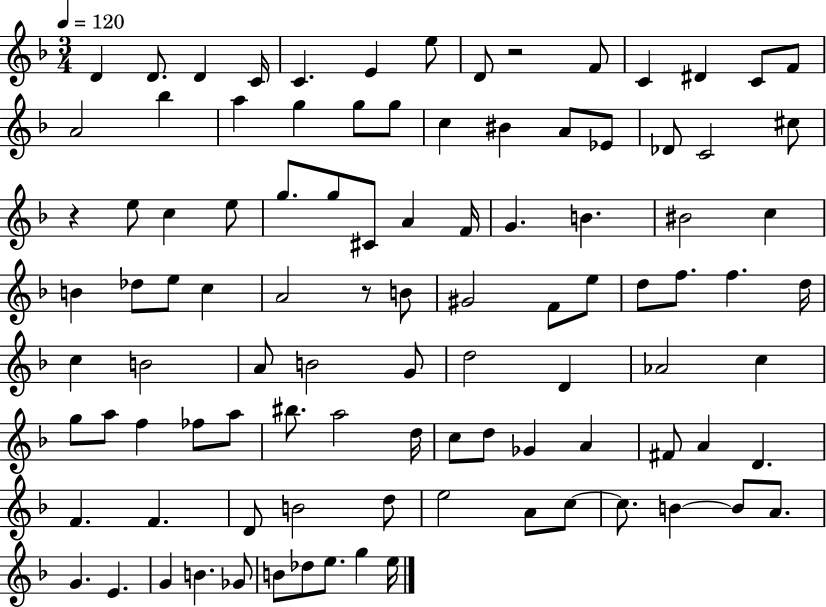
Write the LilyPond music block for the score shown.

{
  \clef treble
  \numericTimeSignature
  \time 3/4
  \key f \major
  \tempo 4 = 120
  d'4 d'8. d'4 c'16 | c'4. e'4 e''8 | d'8 r2 f'8 | c'4 dis'4 c'8 f'8 | \break a'2 bes''4 | a''4 g''4 g''8 g''8 | c''4 bis'4 a'8 ees'8 | des'8 c'2 cis''8 | \break r4 e''8 c''4 e''8 | g''8. g''8 cis'8 a'4 f'16 | g'4. b'4. | bis'2 c''4 | \break b'4 des''8 e''8 c''4 | a'2 r8 b'8 | gis'2 f'8 e''8 | d''8 f''8. f''4. d''16 | \break c''4 b'2 | a'8 b'2 g'8 | d''2 d'4 | aes'2 c''4 | \break g''8 a''8 f''4 fes''8 a''8 | bis''8. a''2 d''16 | c''8 d''8 ges'4 a'4 | fis'8 a'4 d'4. | \break f'4. f'4. | d'8 b'2 d''8 | e''2 a'8 c''8~ | c''8. b'4~ b'8 a'8. | \break g'4. e'4. | g'4 b'4. ges'8 | b'8 des''8 e''8. g''4 e''16 | \bar "|."
}